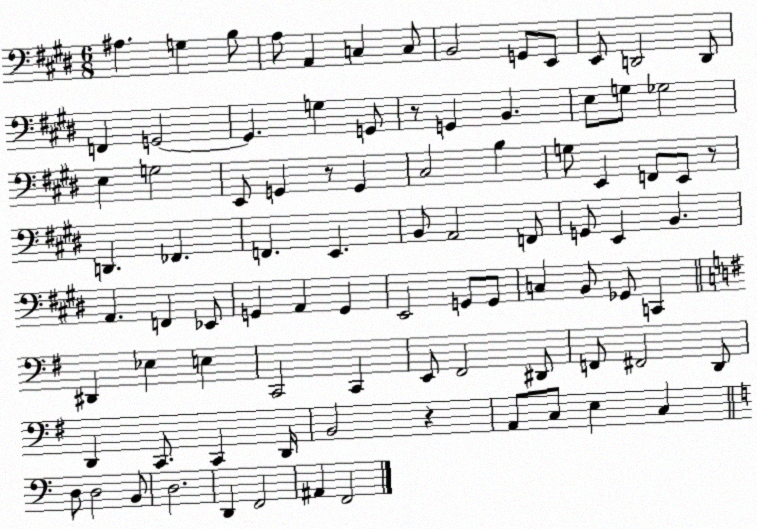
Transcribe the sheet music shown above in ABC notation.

X:1
T:
M:6/8
L:1/8
K:E clef=bass
^A,3 =G,2 B, | A, A,,2 =C,2 =C, | B,,4 =G,, E,, | E,, =D,,4 =D,, |
=F,,2 =G,,4- | =G,,3 =G,2 =G,, | z =G,,2 B,,3 | E, =G, _G,4 |
E,2 =G,4 | E,, =G,,2 z =G,,2 | C,4 B,2 | =G, E,,2 =F,, E,, z |
=D,,3 _F,,3 | =F,,3 E,,3 | B,, A,,4 =F,, | =G,, E,,2 B,,3 |
A,,3 =F,,2 _E,, | =G,,2 A,,2 =G,,2 | E,,4 =G,, =G,, | =C,2 B,, _G,, =C,,2 ||
K:G clef=bass
^D,,2 _E,2 =E,2 | C,,4 C,,2 | E,, F,,4 ^D,, | =F,, ^F,,4 D,, |
D,,2 C,,3/2 C,,2 D,,/2 | B,,4 z2 | A,, C, E,2 C,2 ||
K:Am clef=bass
D, D,4 B,, | D,6 | D,,2 F,,4 | ^A,,2 F,,4 |]